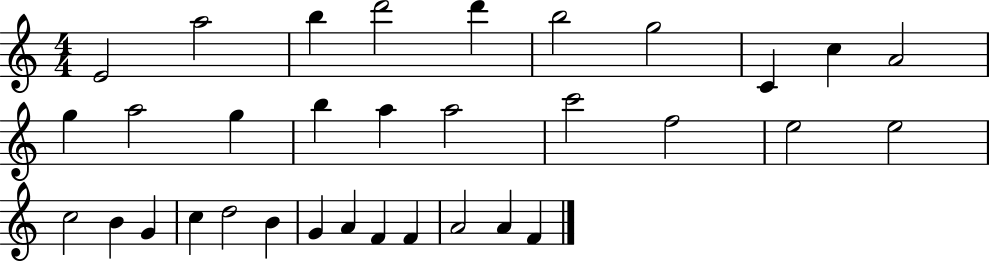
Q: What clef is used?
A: treble